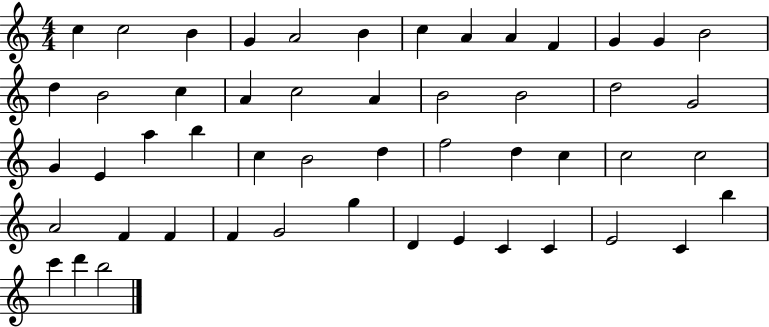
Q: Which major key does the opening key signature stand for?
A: C major